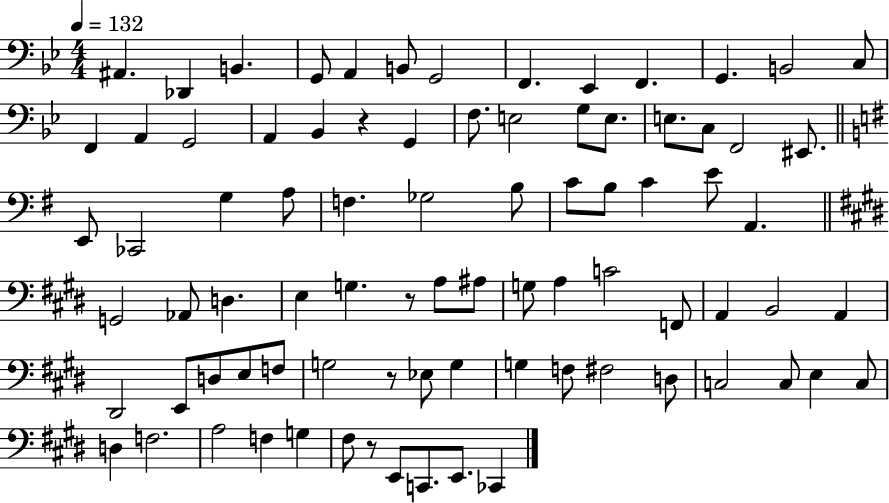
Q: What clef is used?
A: bass